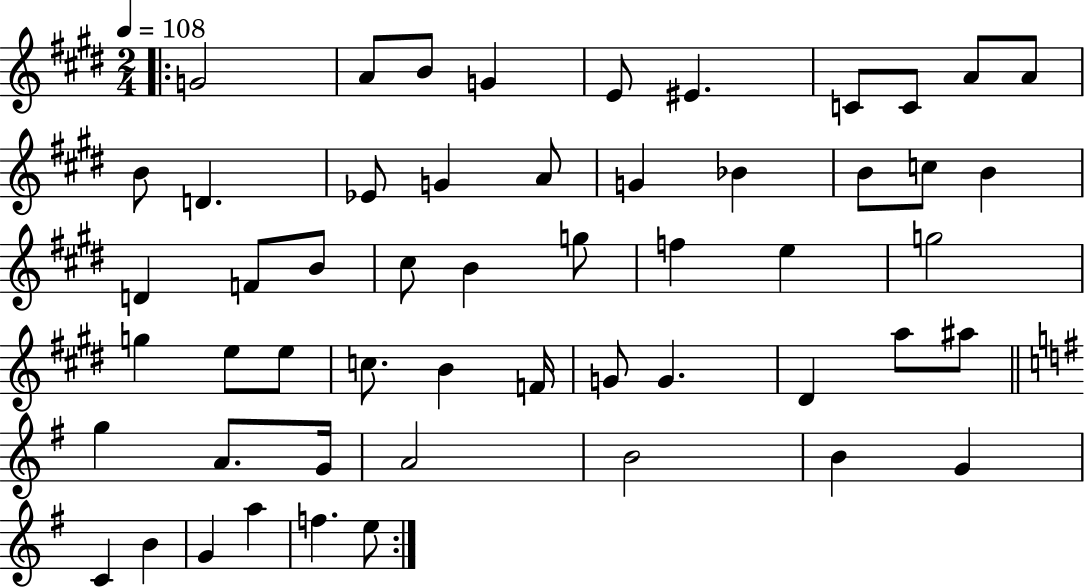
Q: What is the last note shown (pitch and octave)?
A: E5